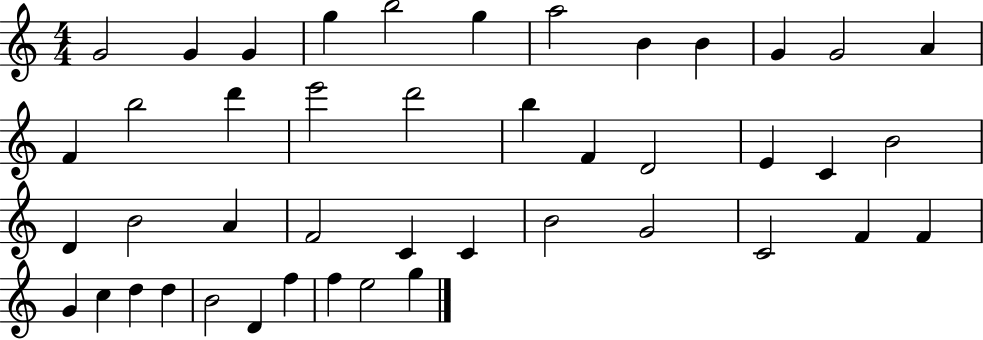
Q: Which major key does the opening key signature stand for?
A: C major